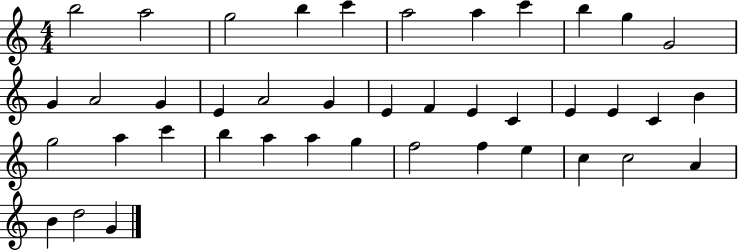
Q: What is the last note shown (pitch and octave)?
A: G4